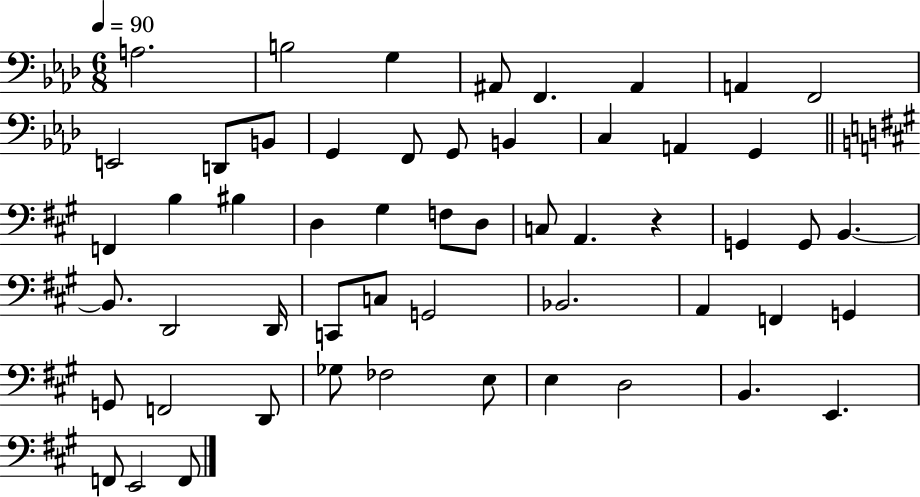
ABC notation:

X:1
T:
M:6/8
L:1/8
Q:1/4=90
K:Ab clef=bass
=A,6 | =B,4 G,2 | ^A,, F,,3 ^A,,2 | =A,,2 F,,4 |
=E,,4 =D,, =B,, | G,,2 F,, G,, =B,,2 | C,2 =A,,2 G,,2 ||
K:A clef=bass
=F,,2 B,2 ^B,2 | D,2 G,2 =F, D, | =C, A,,3 z2 | =G,,2 =G,, B,,3- |
B,,3/2 D,,4 D,,/2 | =C,, =C, =G,,4 | _B,,6 | A,,2 =F,,2 =G,,2 |
=G,, =F,,4 D,, | _G, _F,4 E, | E,2 D,4 | B,,3 E,,3 |
=F,, E,,4 =F,, |]